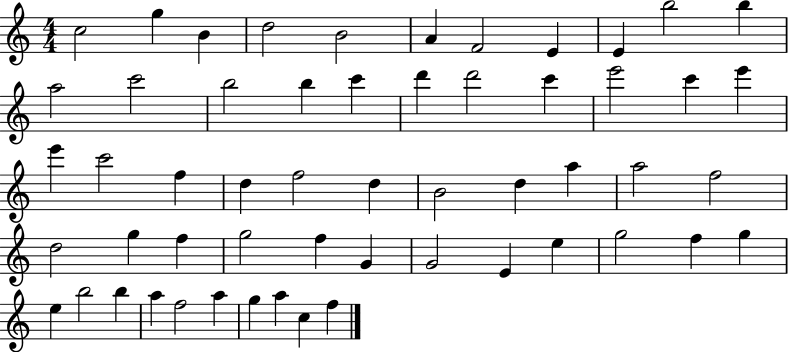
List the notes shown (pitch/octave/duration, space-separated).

C5/h G5/q B4/q D5/h B4/h A4/q F4/h E4/q E4/q B5/h B5/q A5/h C6/h B5/h B5/q C6/q D6/q D6/h C6/q E6/h C6/q E6/q E6/q C6/h F5/q D5/q F5/h D5/q B4/h D5/q A5/q A5/h F5/h D5/h G5/q F5/q G5/h F5/q G4/q G4/h E4/q E5/q G5/h F5/q G5/q E5/q B5/h B5/q A5/q F5/h A5/q G5/q A5/q C5/q F5/q